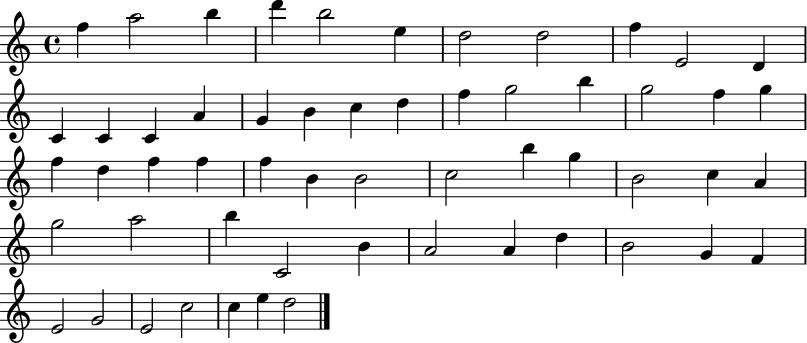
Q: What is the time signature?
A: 4/4